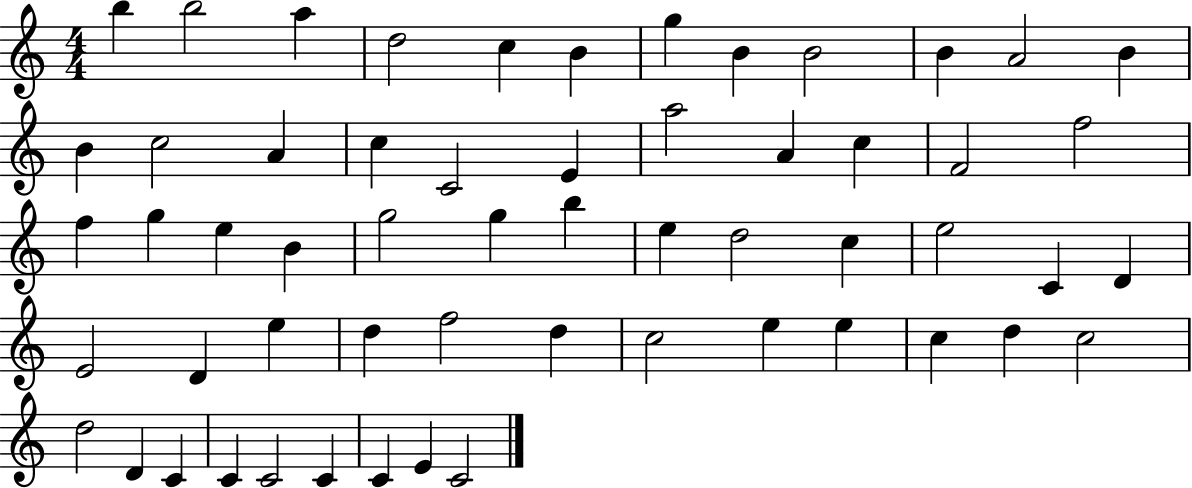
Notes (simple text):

B5/q B5/h A5/q D5/h C5/q B4/q G5/q B4/q B4/h B4/q A4/h B4/q B4/q C5/h A4/q C5/q C4/h E4/q A5/h A4/q C5/q F4/h F5/h F5/q G5/q E5/q B4/q G5/h G5/q B5/q E5/q D5/h C5/q E5/h C4/q D4/q E4/h D4/q E5/q D5/q F5/h D5/q C5/h E5/q E5/q C5/q D5/q C5/h D5/h D4/q C4/q C4/q C4/h C4/q C4/q E4/q C4/h